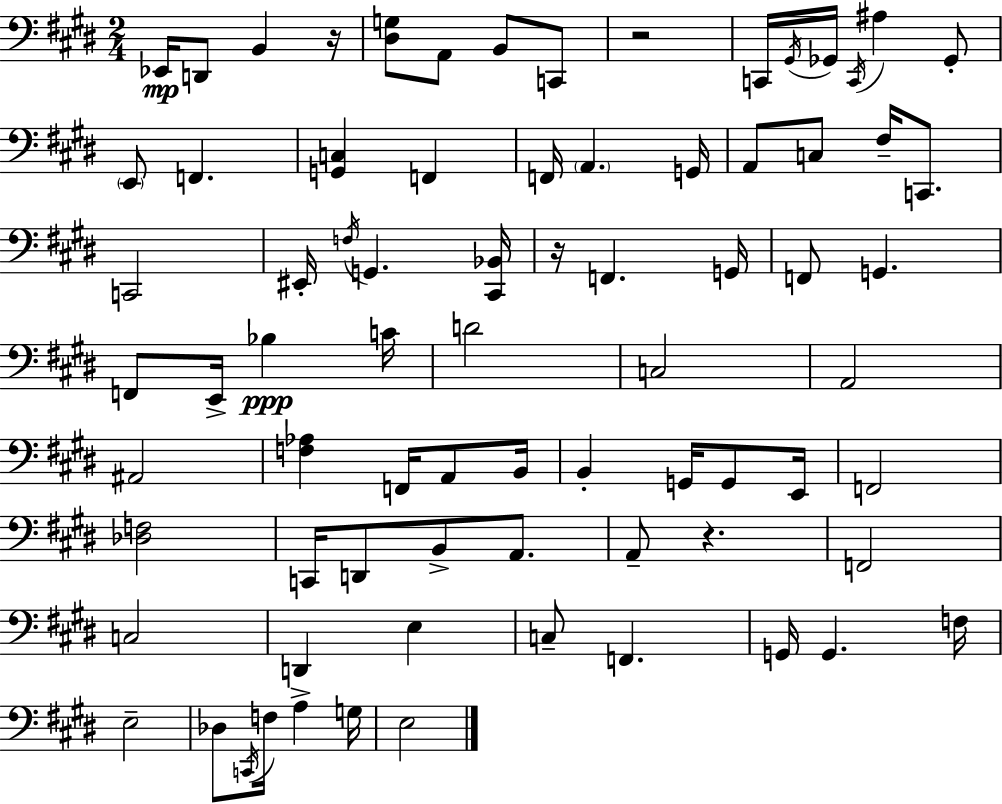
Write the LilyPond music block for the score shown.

{
  \clef bass
  \numericTimeSignature
  \time 2/4
  \key e \major
  ees,16\mp d,8 b,4 r16 | <dis g>8 a,8 b,8 c,8 | r2 | c,16 \acciaccatura { gis,16 } ges,16 \acciaccatura { c,16 } ais4 ges,8-. | \break \parenthesize e,8 f,4. | <g, c>4 f,4 | f,16 \parenthesize a,4. g,16 | a,8 c8 fis16-- c,8. | \break c,2 | eis,16-. \acciaccatura { f16 } g,4. <cis, bes,>16 | r16 f,4. g,16 | f,8 g,4. | \break f,8 e,16-> bes4\ppp c'16 | d'2 | c2 | a,2 | \break ais,2 | <f aes>4 f,16 a,8 b,16 | b,4-. g,16 g,8 e,16 | f,2 | \break <des f>2 | c,16 d,8 b,8-> a,8. | a,8-- r4. | f,2 | \break c2 | d,4 e4 | c8-- f,4. | g,16 g,4. f16 | \break e2-- | des8 \acciaccatura { c,16 } f16 a4-> g16 | e2 | \bar "|."
}